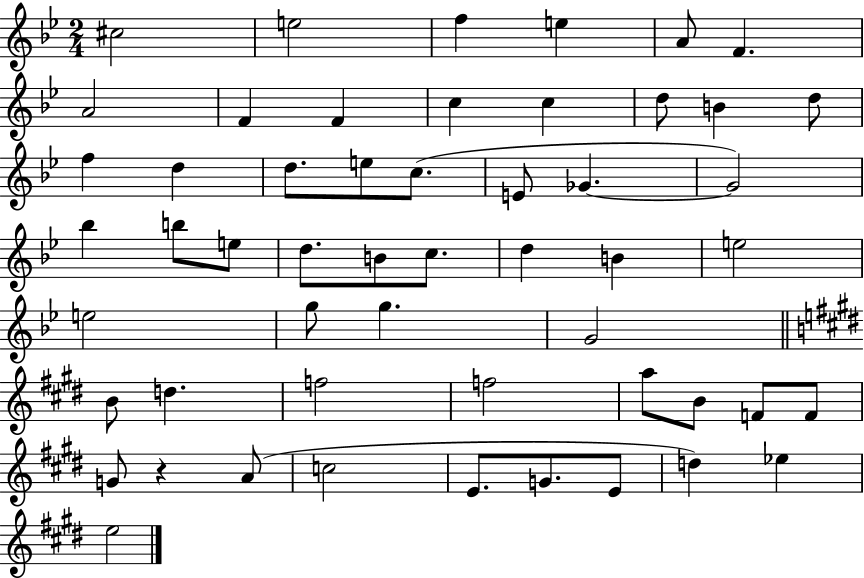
{
  \clef treble
  \numericTimeSignature
  \time 2/4
  \key bes \major
  cis''2 | e''2 | f''4 e''4 | a'8 f'4. | \break a'2 | f'4 f'4 | c''4 c''4 | d''8 b'4 d''8 | \break f''4 d''4 | d''8. e''8 c''8.( | e'8 ges'4.~ | ges'2) | \break bes''4 b''8 e''8 | d''8. b'8 c''8. | d''4 b'4 | e''2 | \break e''2 | g''8 g''4. | g'2 | \bar "||" \break \key e \major b'8 d''4. | f''2 | f''2 | a''8 b'8 f'8 f'8 | \break g'8 r4 a'8( | c''2 | e'8. g'8. e'8 | d''4) ees''4 | \break e''2 | \bar "|."
}